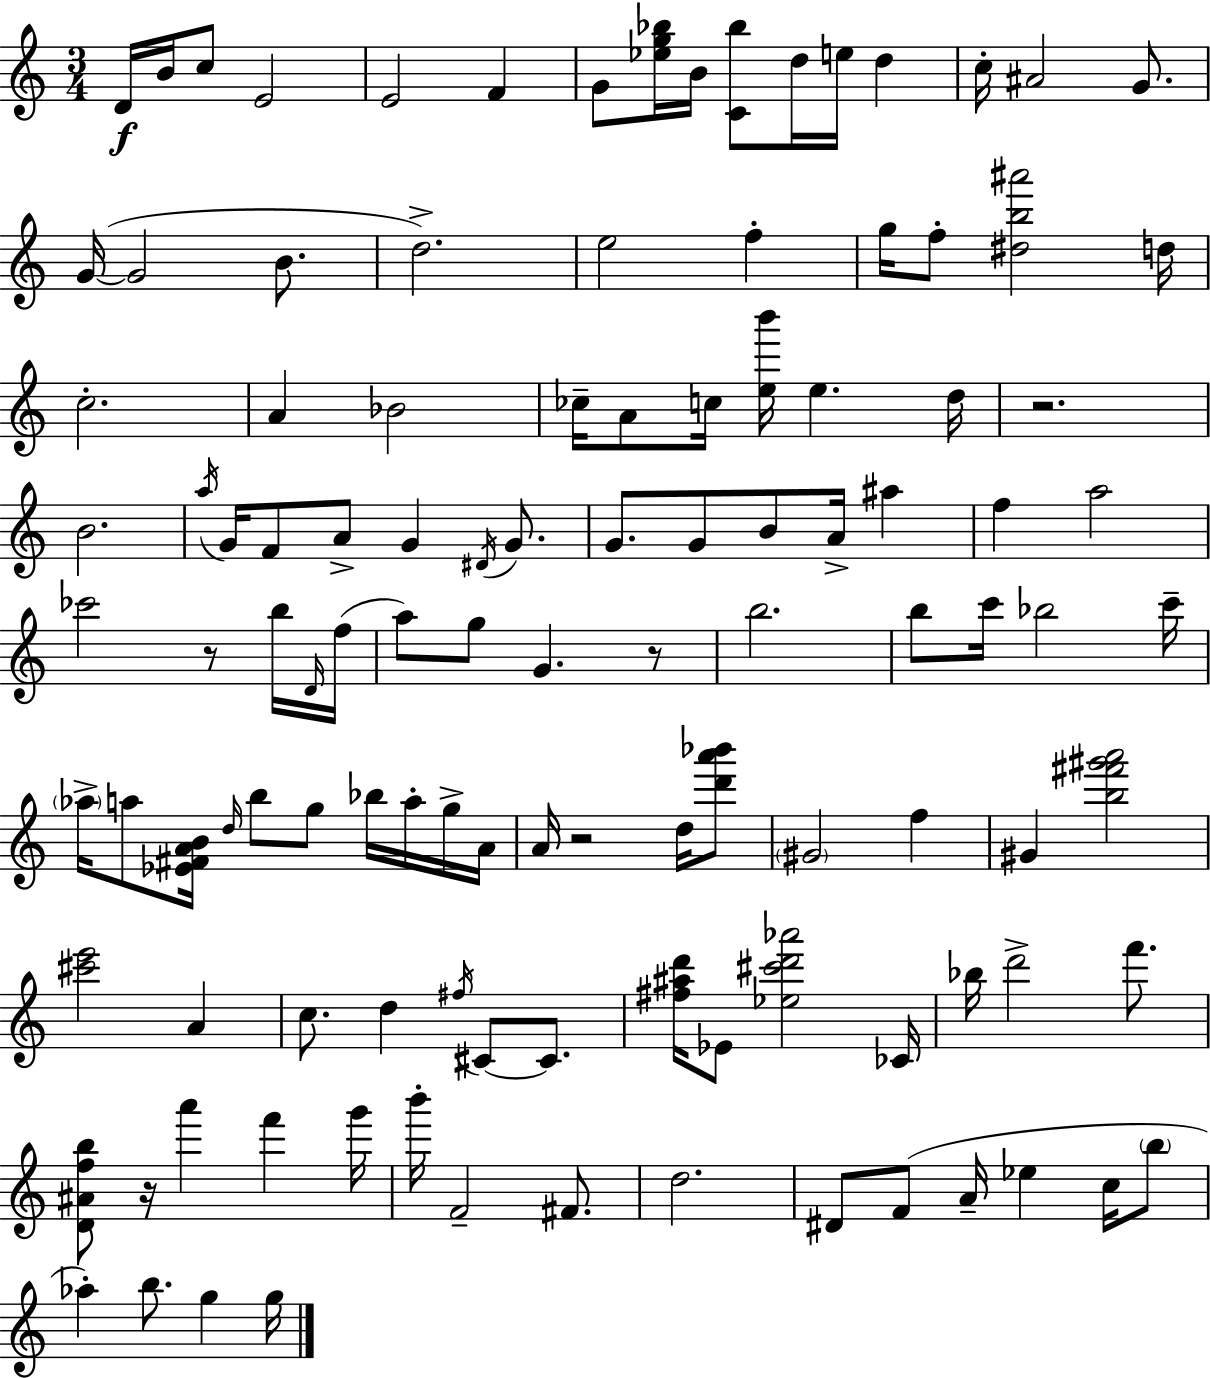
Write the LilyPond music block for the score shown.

{
  \clef treble
  \numericTimeSignature
  \time 3/4
  \key a \minor
  d'16\f b'16 c''8 e'2 | e'2 f'4 | g'8 <ees'' g'' bes''>16 b'16 <c' bes''>8 d''16 e''16 d''4 | c''16-. ais'2 g'8. | \break g'16~( g'2 b'8. | d''2.->) | e''2 f''4-. | g''16 f''8-. <dis'' b'' ais'''>2 d''16 | \break c''2.-. | a'4 bes'2 | ces''16-- a'8 c''16 <e'' b'''>16 e''4. d''16 | r2. | \break b'2. | \acciaccatura { a''16 } g'16 f'8 a'8-> g'4 \acciaccatura { dis'16 } g'8. | g'8. g'8 b'8 a'16-> ais''4 | f''4 a''2 | \break ces'''2 r8 b''16 \grace { d'16 }( f''16 | a''8) g''8 g'4. r8 | b''2. | b''8 c'''16 bes''2 c'''16-- | \break \parenthesize aes''16-> a''8 <ees' fis' a' b'>16 \grace { d''16 } b''8 g''8 bes''16 a''16-. g''16-> a'16 | a'16 r2 d''16 <d''' a''' bes'''>8 | \parenthesize gis'2 f''4 | gis'4 <b'' fis''' gis''' a'''>2 | \break <cis''' e'''>2 a'4 | c''8. d''4 \acciaccatura { fis''16 } cis'8~ cis'8. | <fis'' ais'' d'''>16 ees'8 <ees'' cis''' d''' aes'''>2 ces'16 | bes''16 d'''2-> f'''8. | \break <d' ais' f'' b''>8 r16 a'''4 f'''4 g'''16 | b'''16-. f'2-- fis'8. | d''2. | dis'8 f'8( a'16-- ees''4 c''16 \parenthesize b''8 | \break aes''4-.) b''8. g''4 g''16 | \bar "|."
}